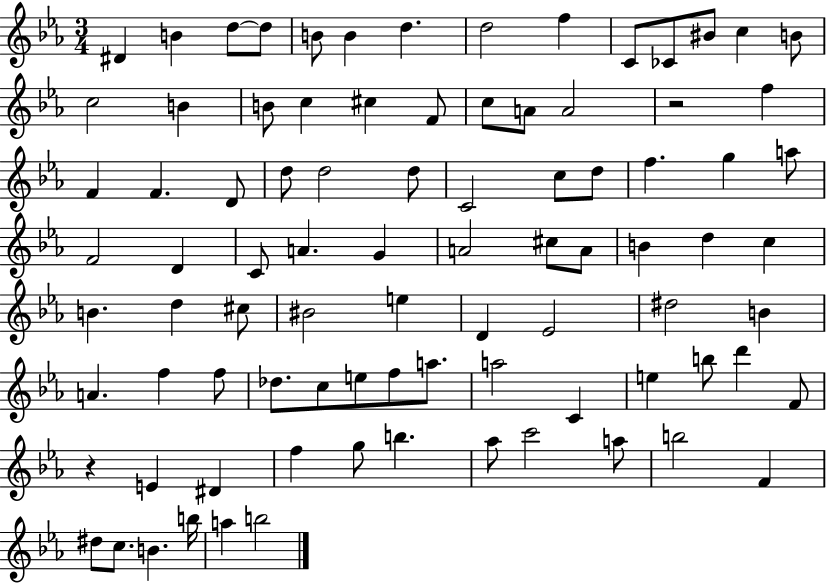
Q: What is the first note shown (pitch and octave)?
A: D#4